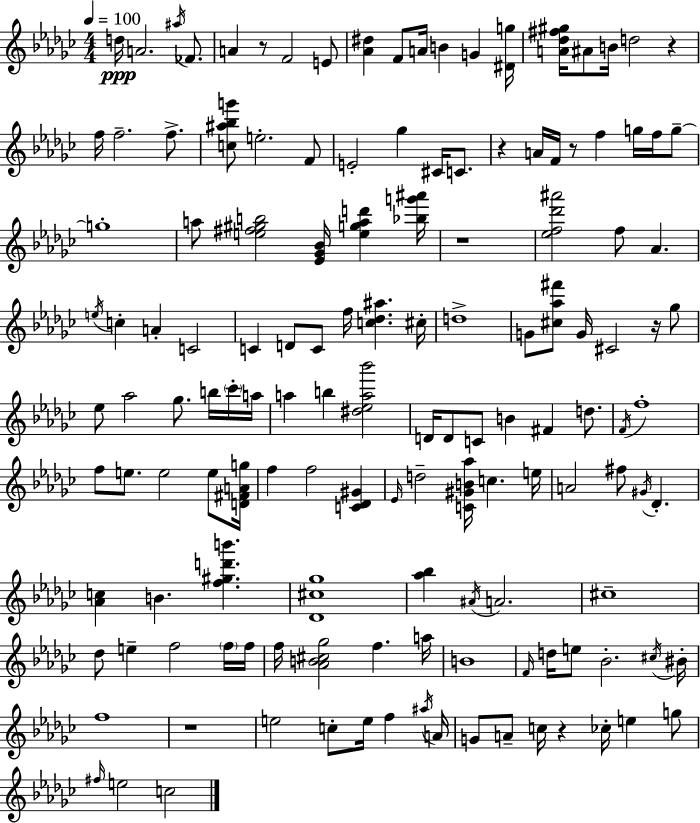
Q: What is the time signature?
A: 4/4